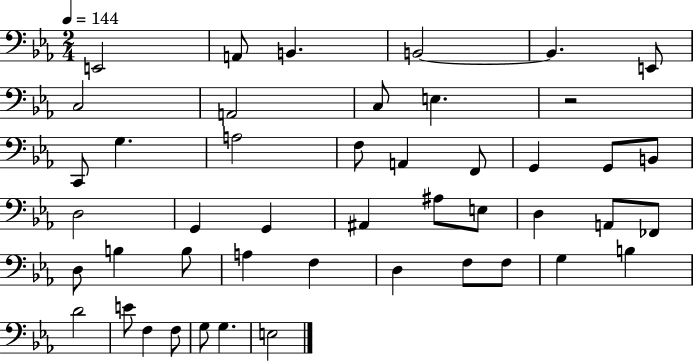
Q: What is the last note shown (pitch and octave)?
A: E3